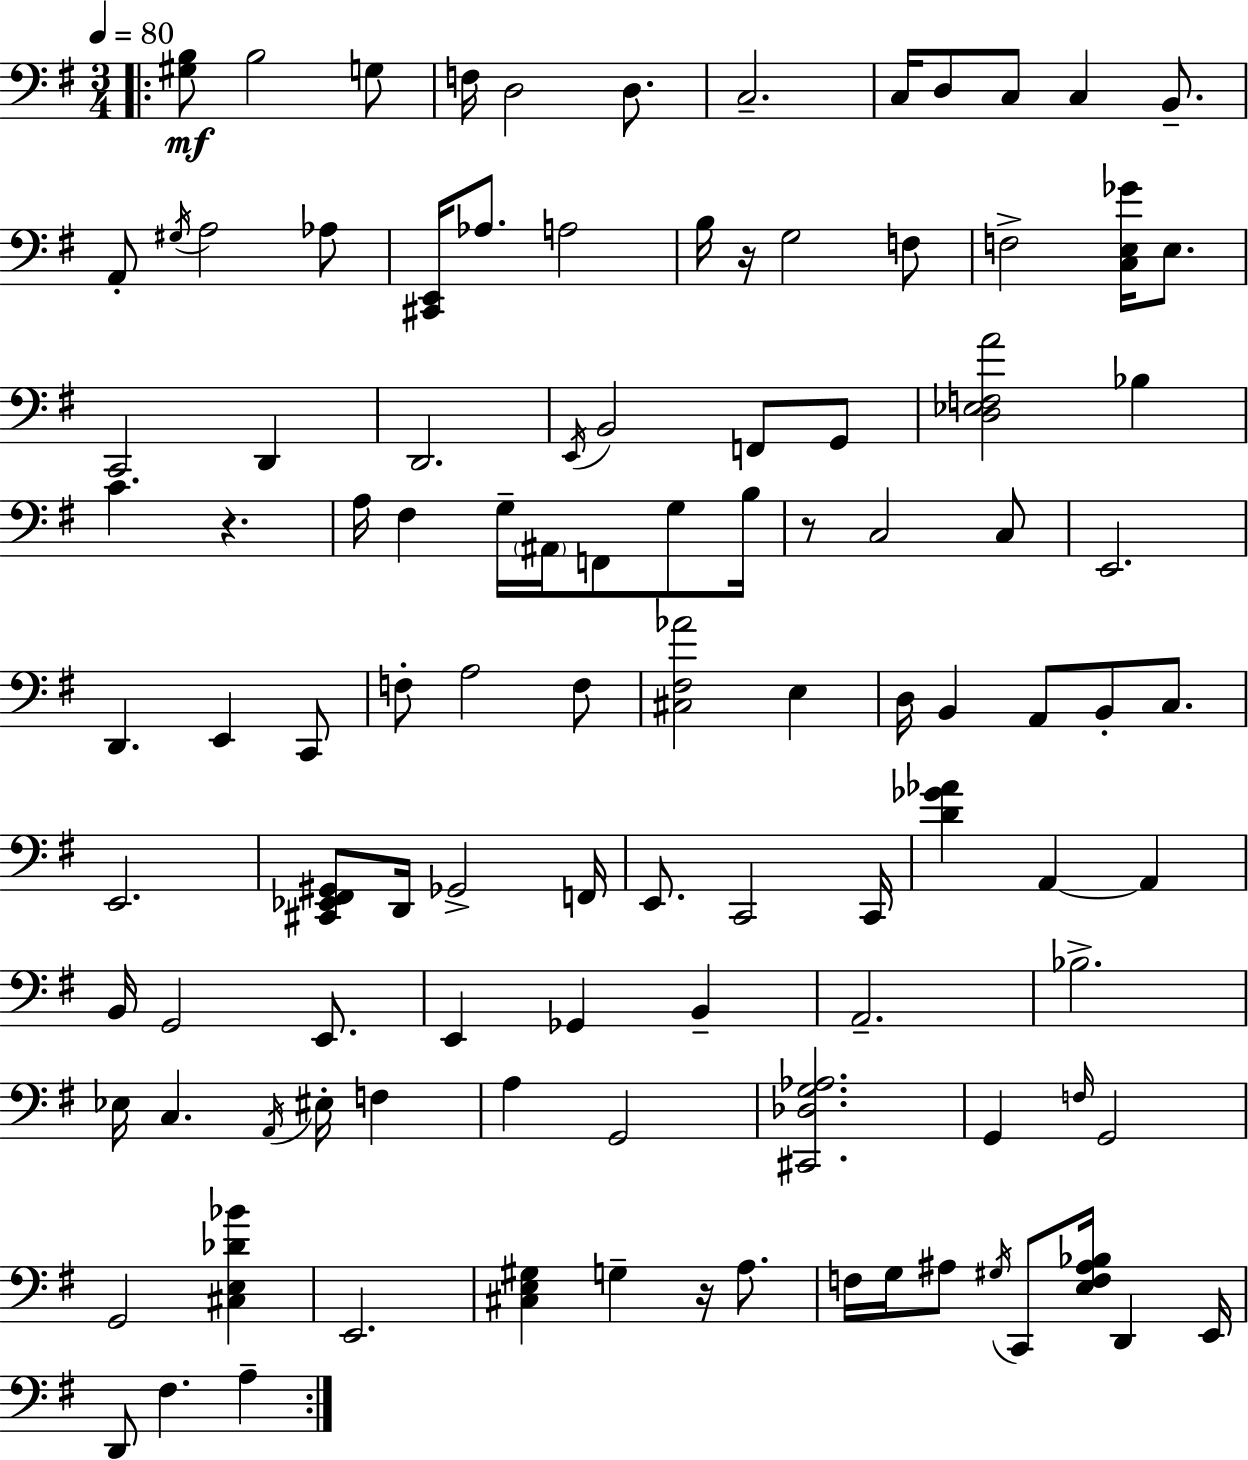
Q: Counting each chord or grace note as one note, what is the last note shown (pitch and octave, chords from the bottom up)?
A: A3